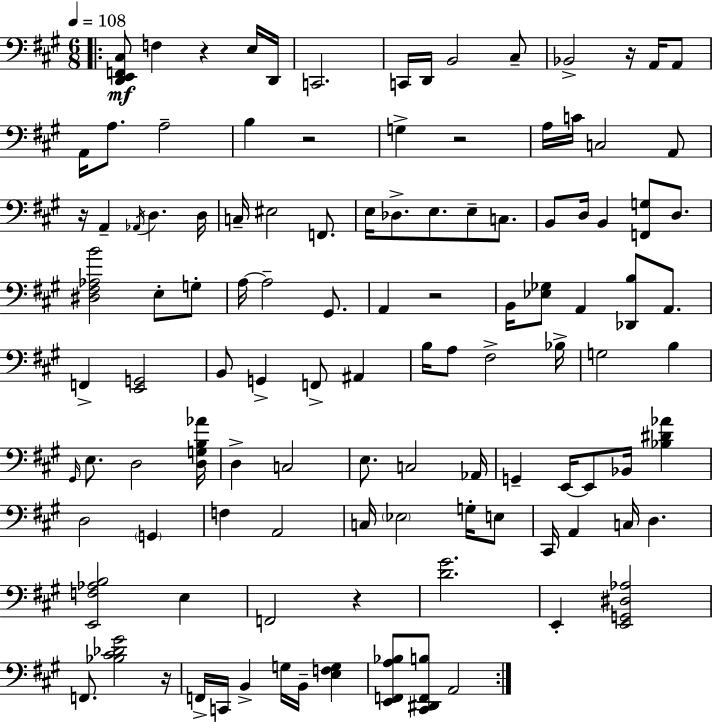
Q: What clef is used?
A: bass